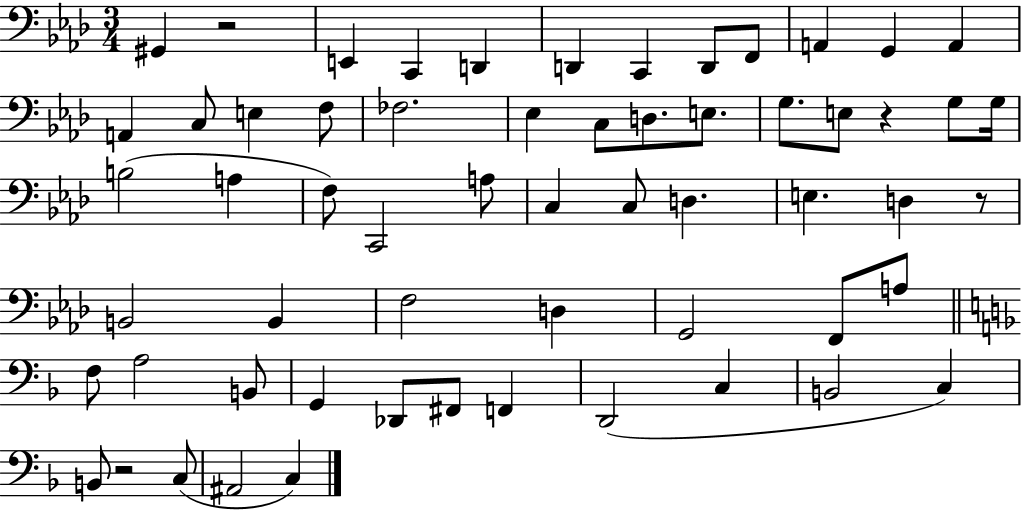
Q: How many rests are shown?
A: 4